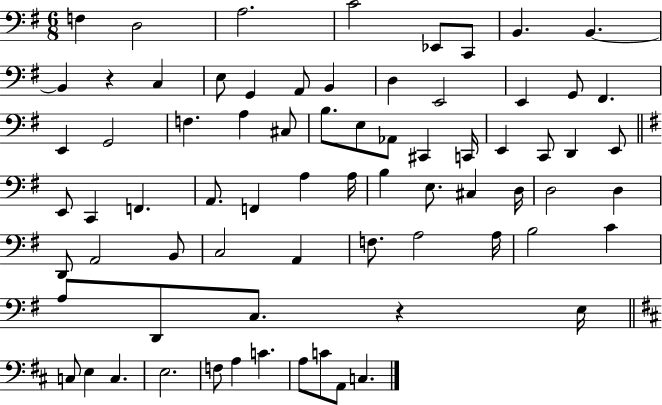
X:1
T:
M:6/8
L:1/8
K:G clef=bass
=F,2 D,4 | A,6 | C4 _E,, C,, | B,,3 B,,3- |
B,,2 z2 C,2 | E, G,,2 A,, B,,2 | D,2 E,,4 | E,,2 G,, F,,3 |
E,,2 G,,4 | =F,3 A,2 ^C, | B,3/2 E, _A,, ^C,,2 =C,,/2 | E,,2 C,, D,,2 E,, ||
K:Em clef=bass
E,, C,,2 =F,,3 | A,,3/2 =F,,2 A,2 A,/2 | B,2 E,3/2 ^C,2 D,/2 | D,4 D,2 |
D,, A,,4 B,, | C,4 A,,2 | =F,3/2 A,4 A,/2 | B,4 C2 |
A, D,, C,3/2 z2 E,/2 ||
K:D clef=bass
=C, E,2 =C,3 | E,6 | =F, A,2 =C3 | A, =C A,, =C,3 |]